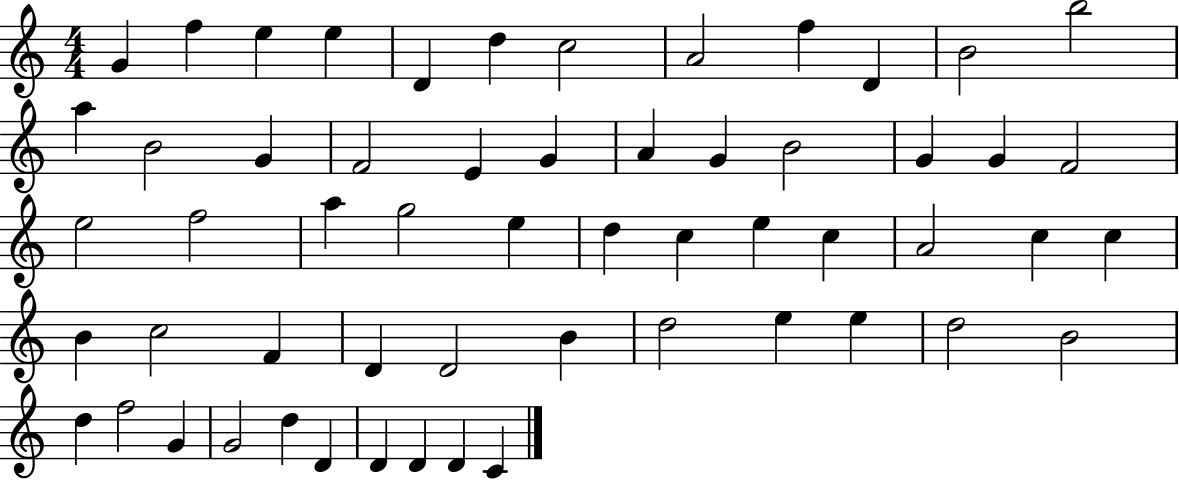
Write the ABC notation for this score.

X:1
T:
M:4/4
L:1/8
K:C
G2 f2 e2 e2 | D2 d2 c4 | A4 f2 D2 | B4 b4 |
a2 B4 G2 | F4 E2 G2 | A2 G2 B4 | G2 G2 F4 |
e4 f4 | a2 g4 e2 | d2 c2 e2 c2 | A4 c2 c2 |
B2 c4 F2 | D2 D4 B2 | d4 e2 e2 | d4 B4 |
d2 f4 G2 | G4 d2 D2 | D2 D2 D2 C2 |]